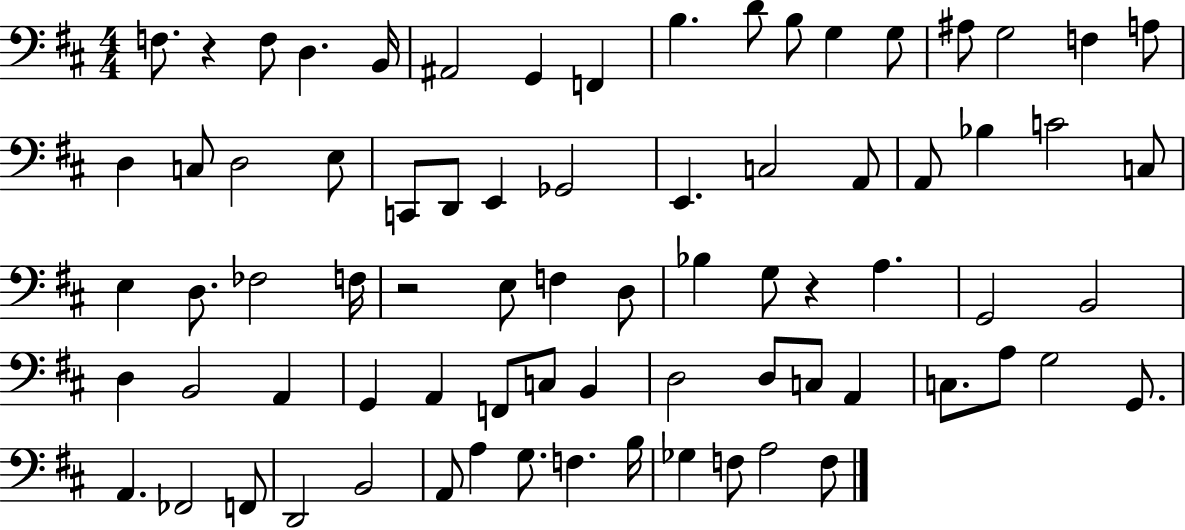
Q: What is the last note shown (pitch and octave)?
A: F3